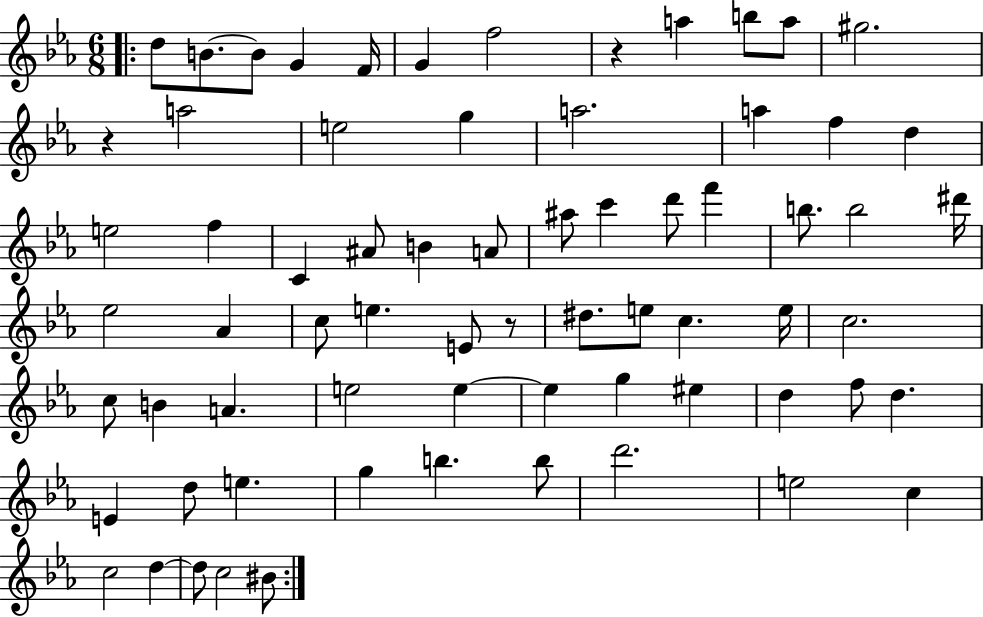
D5/e B4/e. B4/e G4/q F4/s G4/q F5/h R/q A5/q B5/e A5/e G#5/h. R/q A5/h E5/h G5/q A5/h. A5/q F5/q D5/q E5/h F5/q C4/q A#4/e B4/q A4/e A#5/e C6/q D6/e F6/q B5/e. B5/h D#6/s Eb5/h Ab4/q C5/e E5/q. E4/e R/e D#5/e. E5/e C5/q. E5/s C5/h. C5/e B4/q A4/q. E5/h E5/q E5/q G5/q E#5/q D5/q F5/e D5/q. E4/q D5/e E5/q. G5/q B5/q. B5/e D6/h. E5/h C5/q C5/h D5/q D5/e C5/h B#4/e